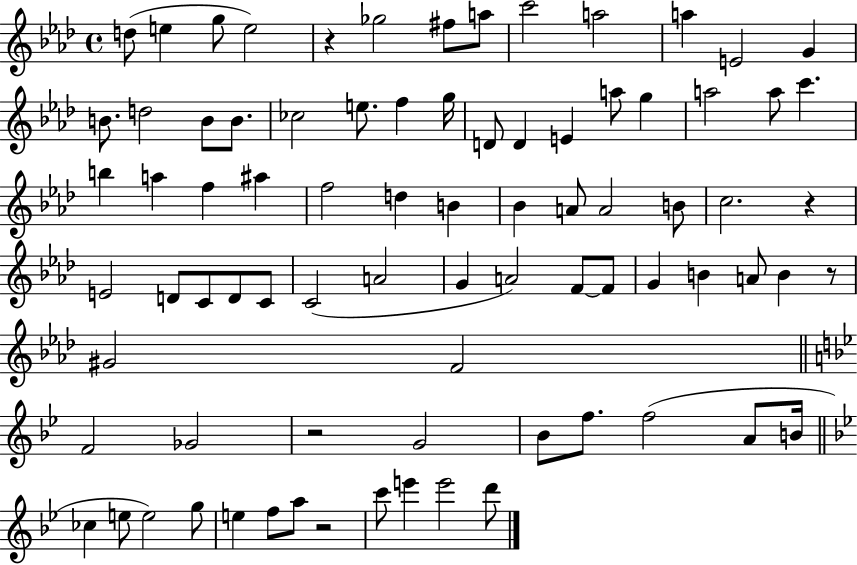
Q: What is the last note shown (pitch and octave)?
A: D6